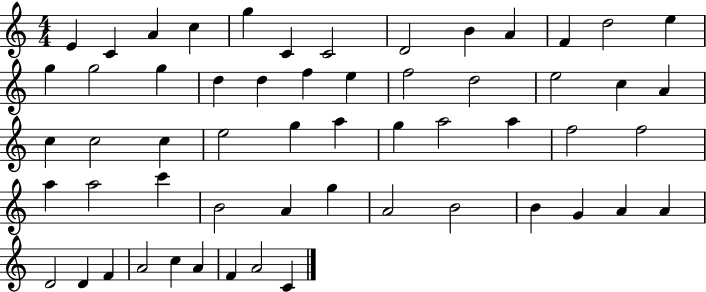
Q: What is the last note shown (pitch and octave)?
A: C4